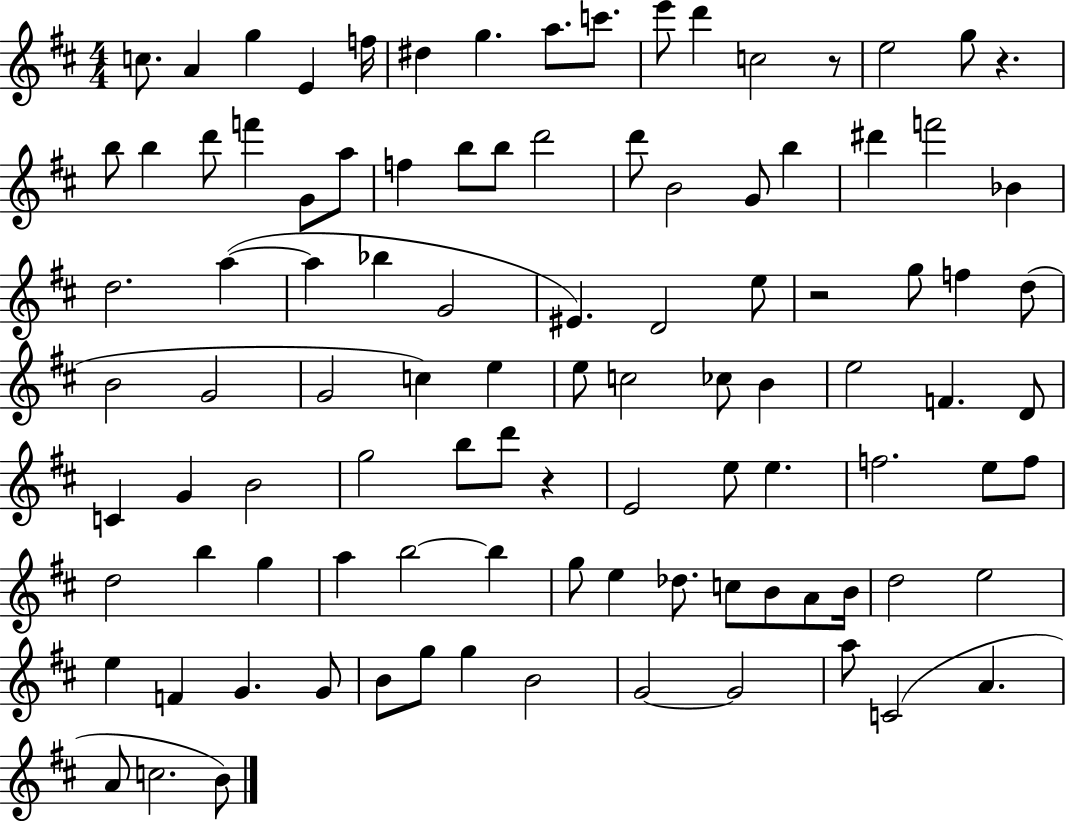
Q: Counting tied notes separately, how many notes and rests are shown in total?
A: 101